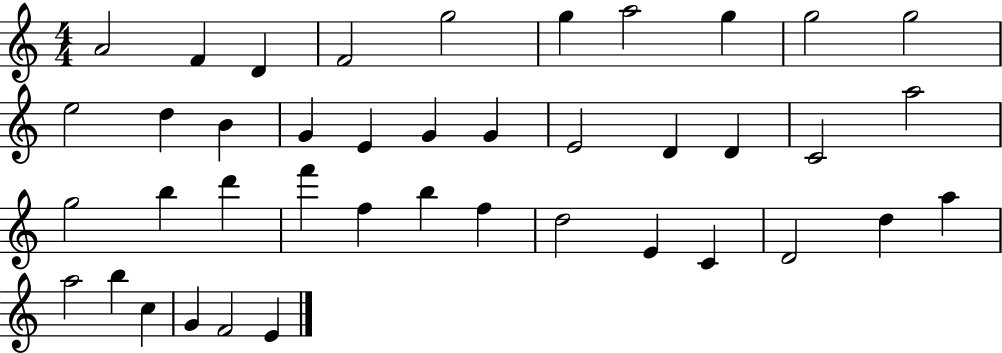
A4/h F4/q D4/q F4/h G5/h G5/q A5/h G5/q G5/h G5/h E5/h D5/q B4/q G4/q E4/q G4/q G4/q E4/h D4/q D4/q C4/h A5/h G5/h B5/q D6/q F6/q F5/q B5/q F5/q D5/h E4/q C4/q D4/h D5/q A5/q A5/h B5/q C5/q G4/q F4/h E4/q